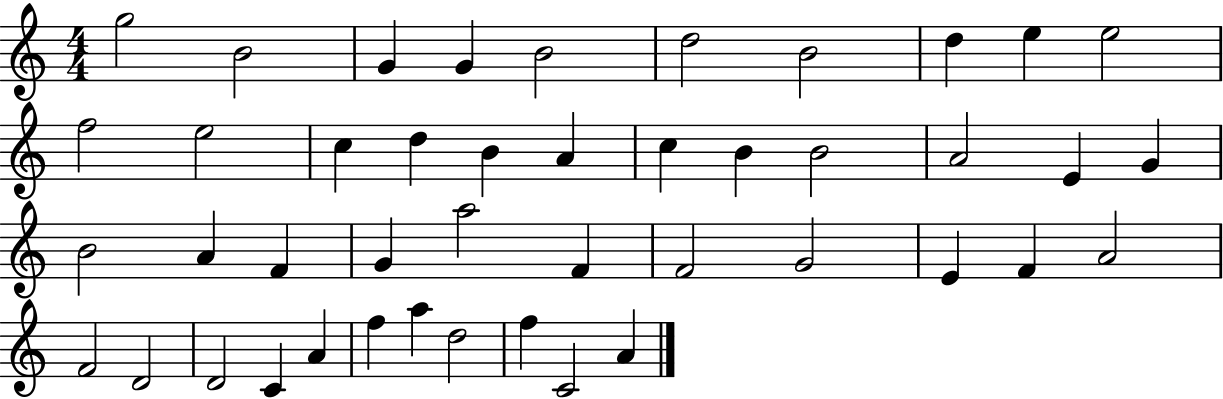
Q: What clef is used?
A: treble